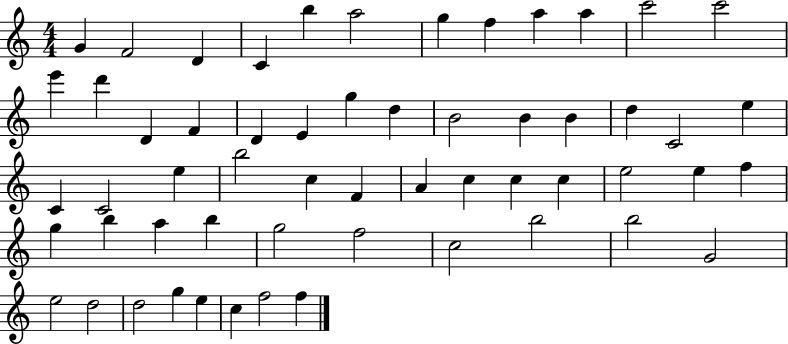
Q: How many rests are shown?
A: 0